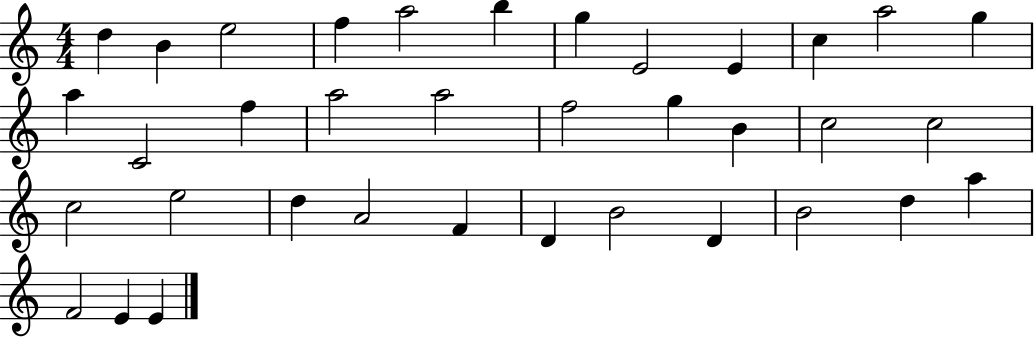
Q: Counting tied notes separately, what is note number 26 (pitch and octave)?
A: A4